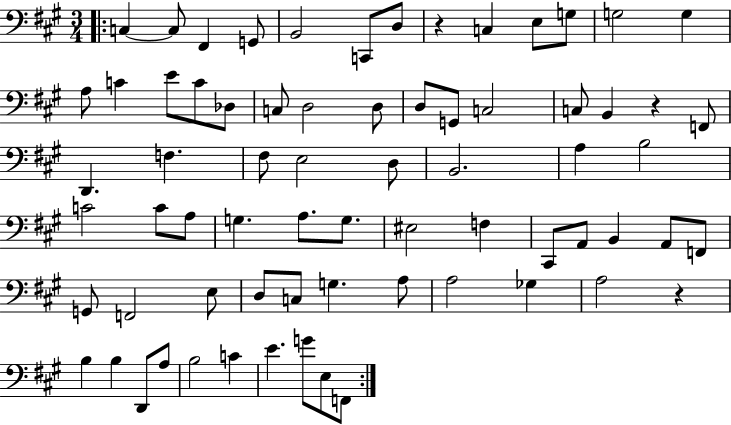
{
  \clef bass
  \numericTimeSignature
  \time 3/4
  \key a \major
  \repeat volta 2 { \bar ".|:" c4~ c8 fis,4 g,8 | b,2 c,8 d8 | r4 c4 e8 g8 | g2 g4 | \break a8 c'4 e'8 c'8 des8 | c8 d2 d8 | d8 g,8 c2 | c8 b,4 r4 f,8 | \break d,4. f4. | fis8 e2 d8 | b,2. | a4 b2 | \break c'2 c'8 a8 | g4. a8. g8. | eis2 f4 | cis,8 a,8 b,4 a,8 f,8 | \break g,8 f,2 e8 | d8 c8 g4. a8 | a2 ges4 | a2 r4 | \break b4 b4 d,8 a8 | b2 c'4 | e'4. g'8 e8 f,8 | }
}